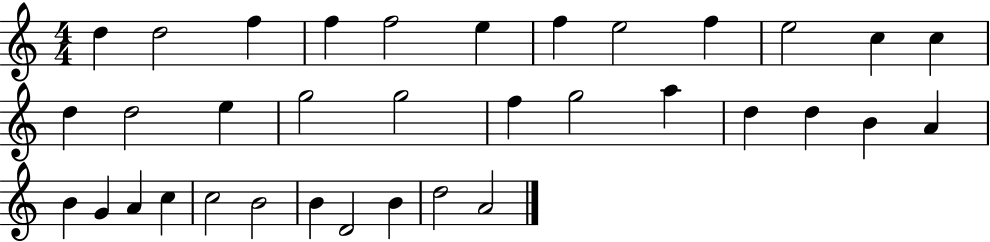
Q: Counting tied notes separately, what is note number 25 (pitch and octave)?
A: B4